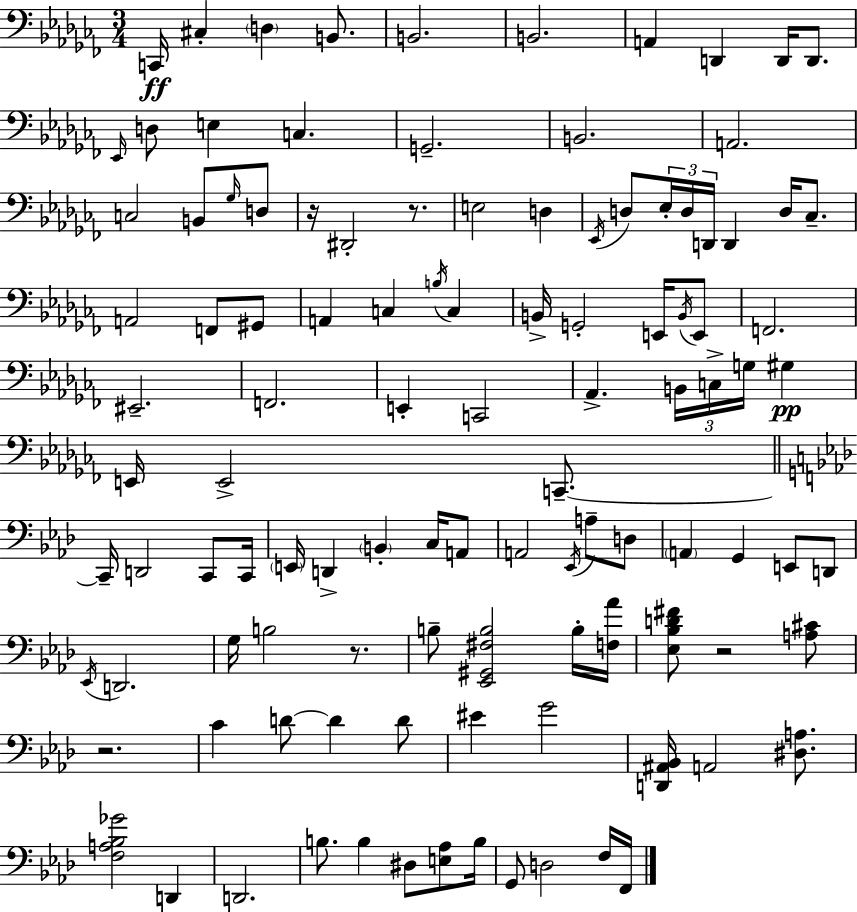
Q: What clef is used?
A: bass